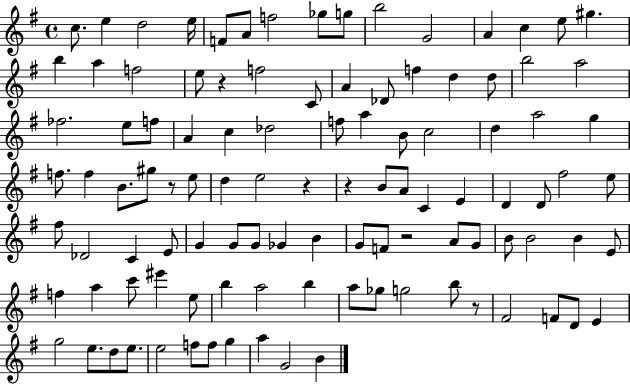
C5/e. E5/q D5/h E5/s F4/e A4/e F5/h Gb5/e G5/e B5/h G4/h A4/q C5/q E5/e G#5/q. B5/q A5/q F5/h E5/e R/q F5/h C4/e A4/q Db4/e F5/q D5/q D5/e B5/h A5/h Fb5/h. E5/e F5/e A4/q C5/q Db5/h F5/e A5/q B4/e C5/h D5/q A5/h G5/q F5/e. F5/q B4/e. G#5/e R/e E5/e D5/q E5/h R/q R/q B4/e A4/e C4/q E4/q D4/q D4/e F#5/h E5/e F#5/e Db4/h C4/q E4/e G4/q G4/e G4/e Gb4/q B4/q G4/e F4/e R/h A4/e G4/e B4/e B4/h B4/q E4/e F5/q A5/q C6/e E#6/q E5/e B5/q A5/h B5/q A5/e Gb5/e G5/h B5/e R/e F#4/h F4/e D4/e E4/q G5/h E5/e. D5/e E5/e. E5/h F5/e F5/e G5/q A5/q G4/h B4/q